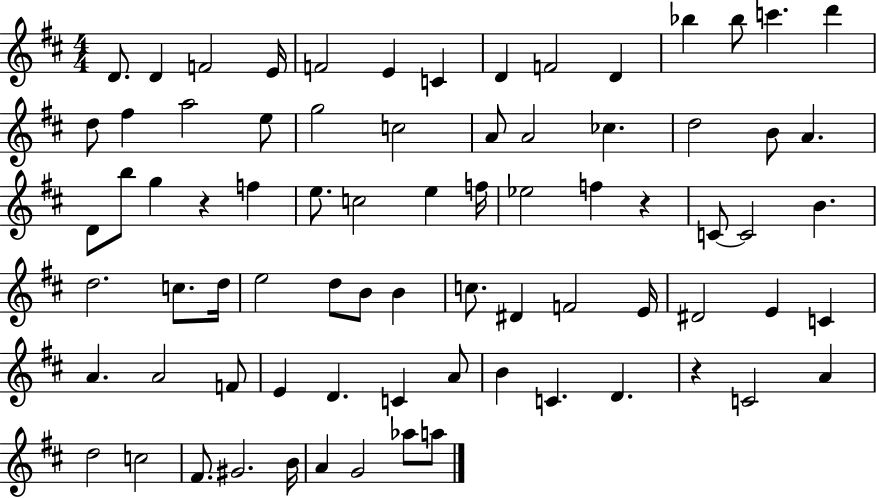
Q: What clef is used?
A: treble